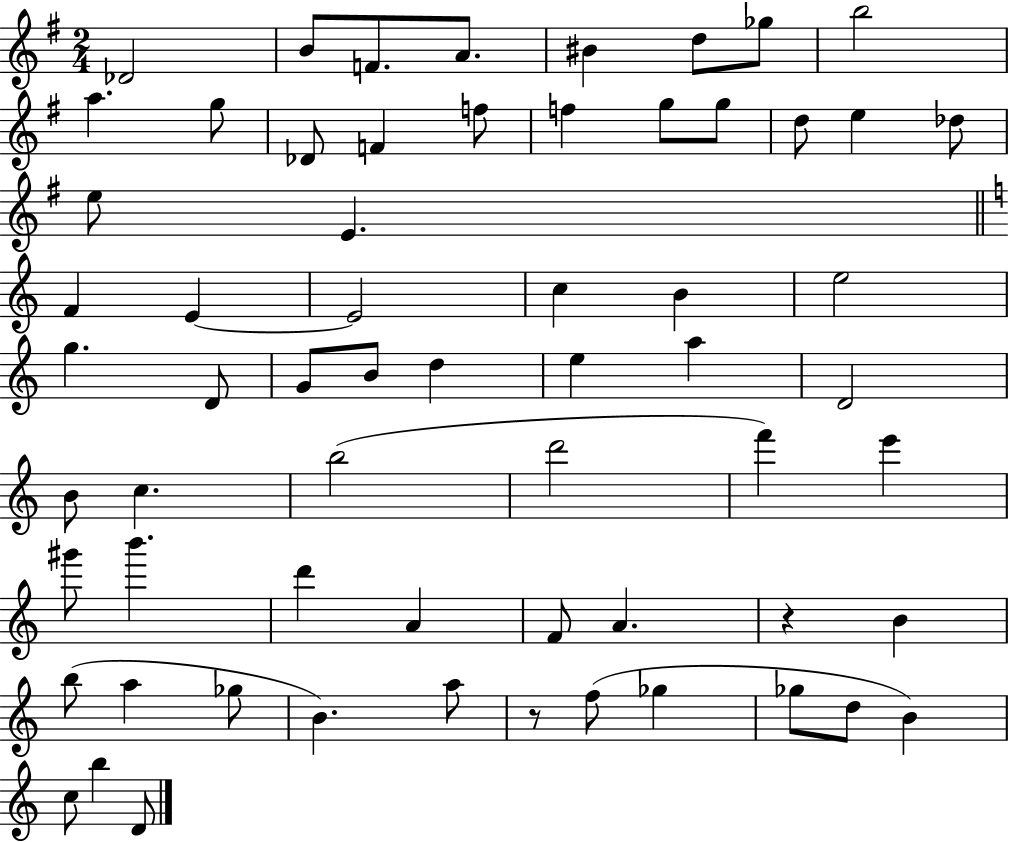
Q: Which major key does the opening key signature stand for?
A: G major